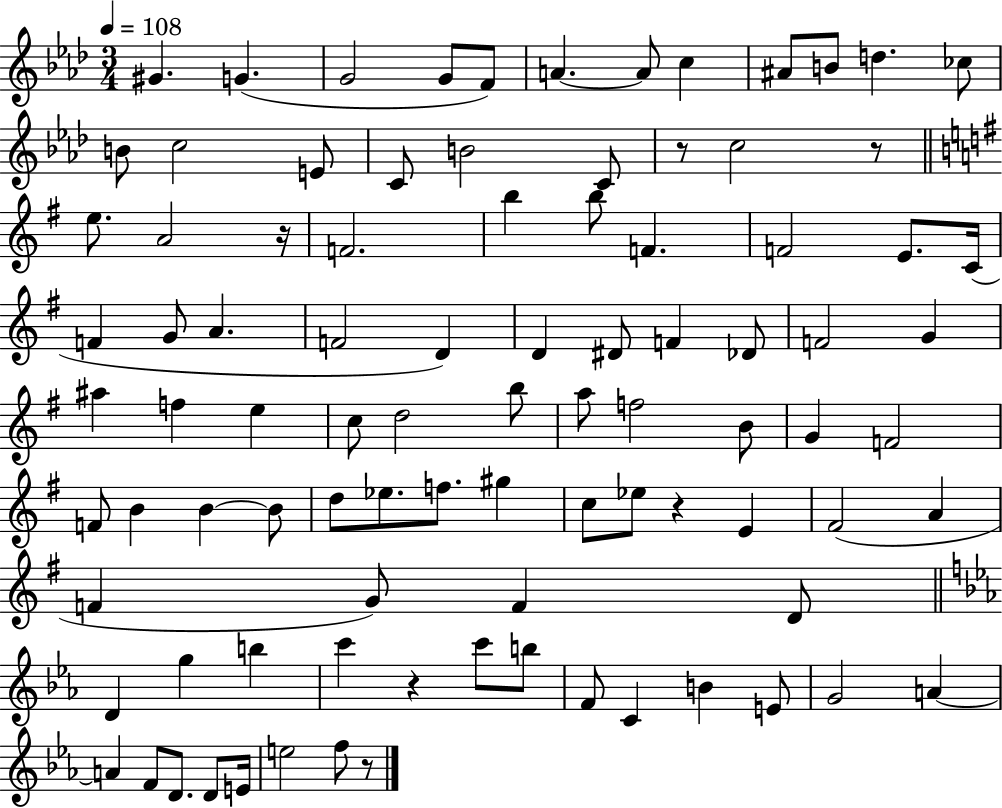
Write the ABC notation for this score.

X:1
T:
M:3/4
L:1/8
Q:1/4=108
K:Ab
^G3 (=G3 | G4 G F) | =A3- =A c2 | ^A =B =d3 _c |
=B c4 =E | C =B4 C | z c4 z ||
K:Em
e3/2 A4 z/2 | =F6 | b2 b =F3 | =F4 E3/2 (C/2 |
=F2 G A3 | =F4 D2) | D2 ^D =F2 _D | =F4 G2 |
^a2 =f2 e2 | c d4 b | a =f4 B | G2 =F4 |
=F B2 B2- B | d _e3/2 =f3/2 ^g2 | c _e z2 =E2 | (F4 A2 |
=F2 G) =F2 D ||
K:Eb
D2 g2 =b2 | c'2 z2 c' =b | F C2 =B2 =E | G4 =A2- |
=A2 F D3/2 D =E/2 | =e4 f z |]